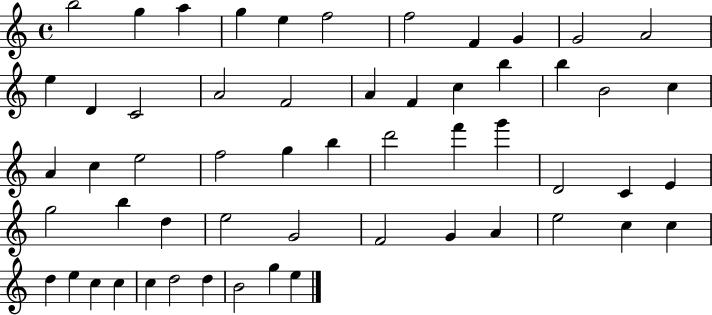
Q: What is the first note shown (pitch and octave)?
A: B5